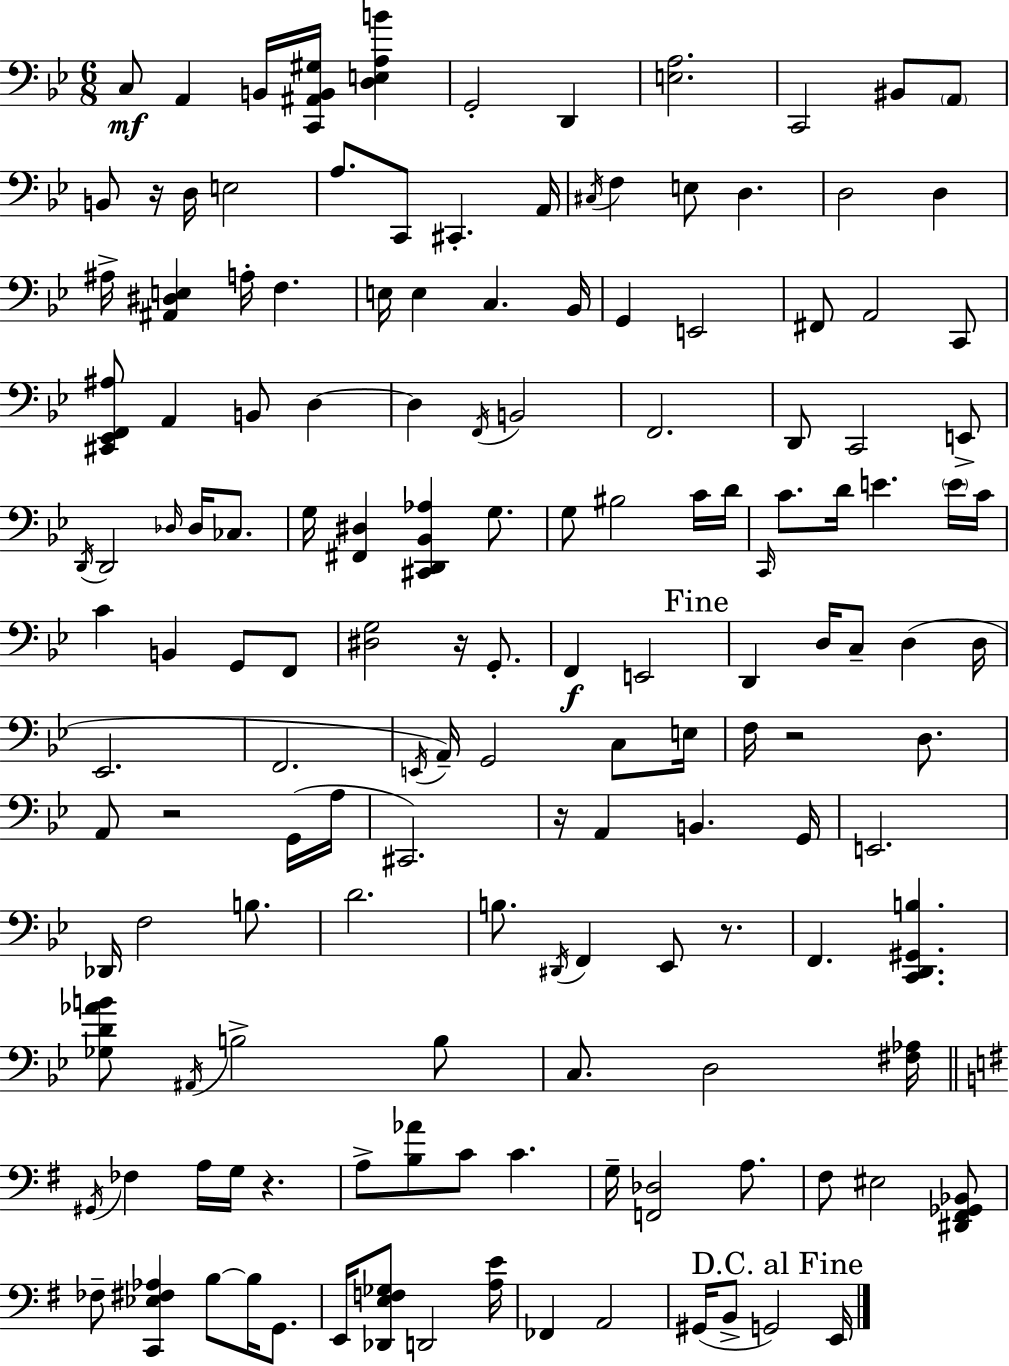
C3/e A2/q B2/s [C2,A#2,B2,G#3]/s [D3,E3,A3,B4]/q G2/h D2/q [E3,A3]/h. C2/h B#2/e A2/e B2/e R/s D3/s E3/h A3/e. C2/e C#2/q. A2/s {C#3/s} F3/q E3/e D3/q. D3/h D3/q A#3/s [A#2,D#3,E3]/q A3/s F3/q. E3/s E3/q C3/q. Bb2/s G2/q E2/h F#2/e A2/h C2/e [C#2,Eb2,F2,A#3]/e A2/q B2/e D3/q D3/q {F2/s} B2/h F2/h. D2/e C2/h E2/e {D2/s} D2/h {Db3/s} Db3/s Cb3/e. G3/s [F#2,D#3]/q [C#2,D2,Bb2,Ab3]/q G3/e. G3/e B#3/h C4/s D4/s {C2/s} C4/e. D4/s E4/q. E4/s C4/s C4/q B2/q G2/e F2/e [D#3,G3]/h R/s G2/e. F2/q E2/h D2/q D3/s C3/e D3/q D3/s Eb2/h. F2/h. {E2/s} A2/s G2/h C3/e E3/s F3/s R/h D3/e. A2/e R/h G2/s A3/s C#2/h. R/s A2/q B2/q. G2/s E2/h. Db2/s F3/h B3/e. D4/h. B3/e. {D#2/s} F2/q Eb2/e R/e. F2/q. [C2,D2,G#2,B3]/q. [Gb3,D4,Ab4,B4]/e {A#2/s} B3/h B3/e C3/e. D3/h [F#3,Ab3]/s {G#2/s} Fb3/q A3/s G3/s R/q. A3/e [B3,Ab4]/e C4/e C4/q. G3/s [F2,Db3]/h A3/e. F#3/e E#3/h [D#2,F#2,Gb2,Bb2]/e Fb3/e [C2,Eb3,F#3,Ab3]/q B3/e B3/s G2/e. E2/s [Db2,E3,F3,Gb3]/e D2/h [A3,E4]/s Fb2/q A2/h G#2/s B2/e G2/h E2/s